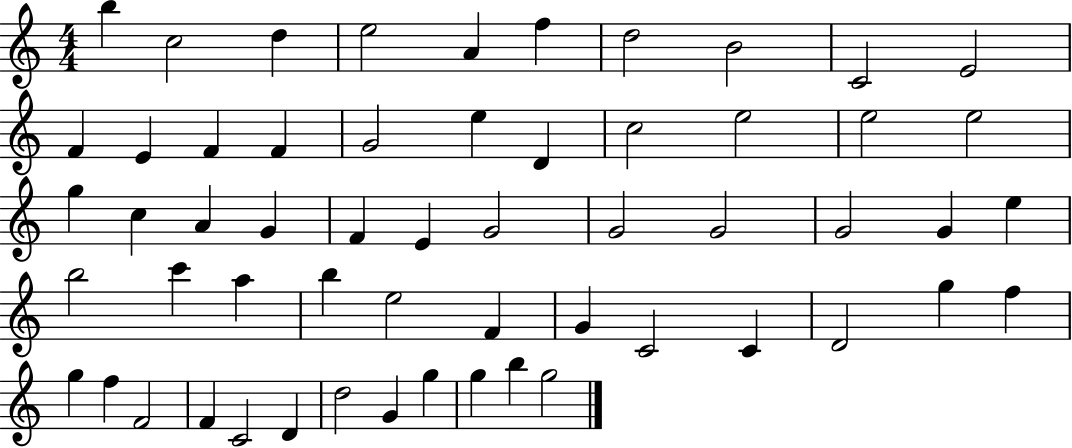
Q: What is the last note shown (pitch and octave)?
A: G5